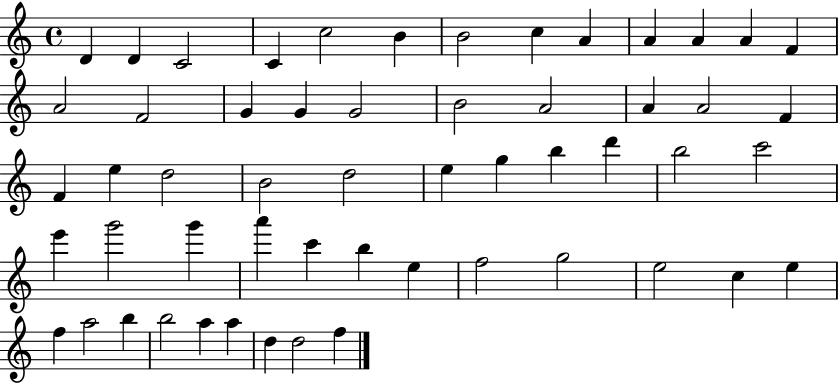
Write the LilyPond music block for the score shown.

{
  \clef treble
  \time 4/4
  \defaultTimeSignature
  \key c \major
  d'4 d'4 c'2 | c'4 c''2 b'4 | b'2 c''4 a'4 | a'4 a'4 a'4 f'4 | \break a'2 f'2 | g'4 g'4 g'2 | b'2 a'2 | a'4 a'2 f'4 | \break f'4 e''4 d''2 | b'2 d''2 | e''4 g''4 b''4 d'''4 | b''2 c'''2 | \break e'''4 g'''2 g'''4 | a'''4 c'''4 b''4 e''4 | f''2 g''2 | e''2 c''4 e''4 | \break f''4 a''2 b''4 | b''2 a''4 a''4 | d''4 d''2 f''4 | \bar "|."
}